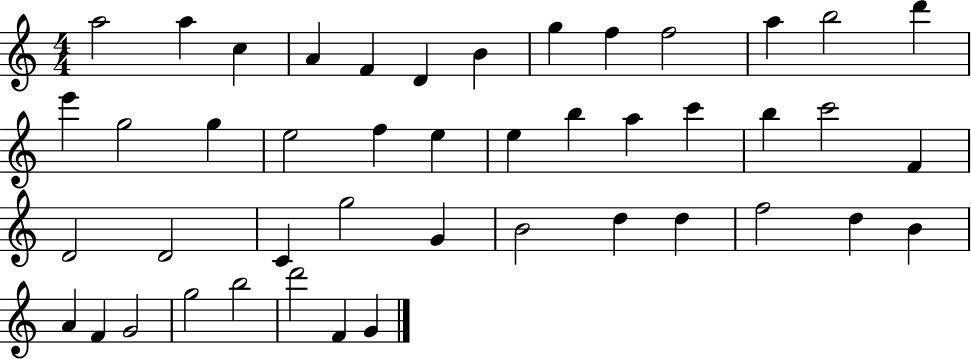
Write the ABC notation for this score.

X:1
T:
M:4/4
L:1/8
K:C
a4 a2 c2 | A2 F2 D2 B2 | g2 f2 f4 | a2 b4 d'2 |
e'2 g4 g2 | e4 f2 e2 | e2 b2 a2 c'2 | b2 c'4 F2 |
D4 D4 | C2 g4 G2 | B4 d2 d2 | f4 d2 B2 |
A2 F2 G4 | g4 b4 | d'4 F2 G2 |]